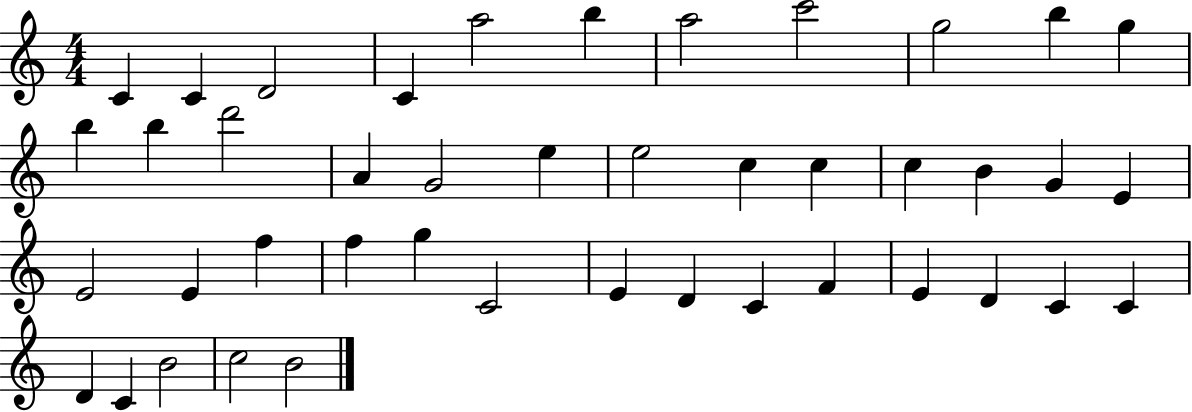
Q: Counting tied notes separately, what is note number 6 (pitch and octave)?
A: B5